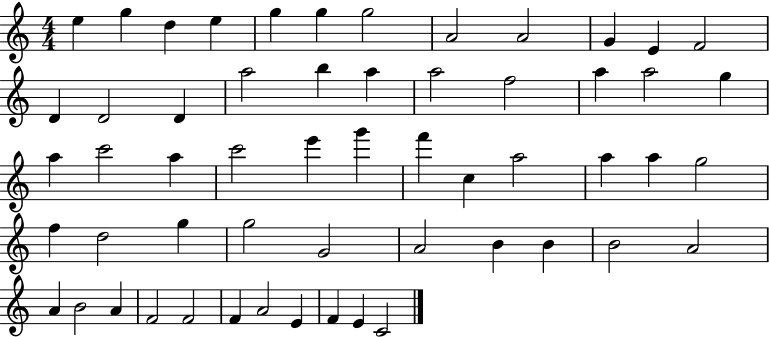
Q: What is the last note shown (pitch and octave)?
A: C4